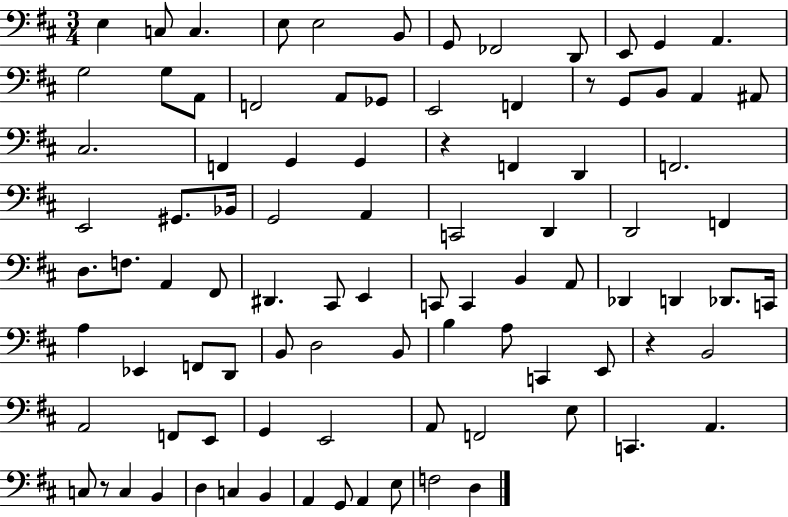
E3/q C3/e C3/q. E3/e E3/h B2/e G2/e Fb2/h D2/e E2/e G2/q A2/q. G3/h G3/e A2/e F2/h A2/e Gb2/e E2/h F2/q R/e G2/e B2/e A2/q A#2/e C#3/h. F2/q G2/q G2/q R/q F2/q D2/q F2/h. E2/h G#2/e. Bb2/s G2/h A2/q C2/h D2/q D2/h F2/q D3/e. F3/e. A2/q F#2/e D#2/q. C#2/e E2/q C2/e C2/q B2/q A2/e Db2/q D2/q Db2/e. C2/s A3/q Eb2/q F2/e D2/e B2/e D3/h B2/e B3/q A3/e C2/q E2/e R/q B2/h A2/h F2/e E2/e G2/q E2/h A2/e F2/h E3/e C2/q. A2/q. C3/e R/e C3/q B2/q D3/q C3/q B2/q A2/q G2/e A2/q E3/e F3/h D3/q